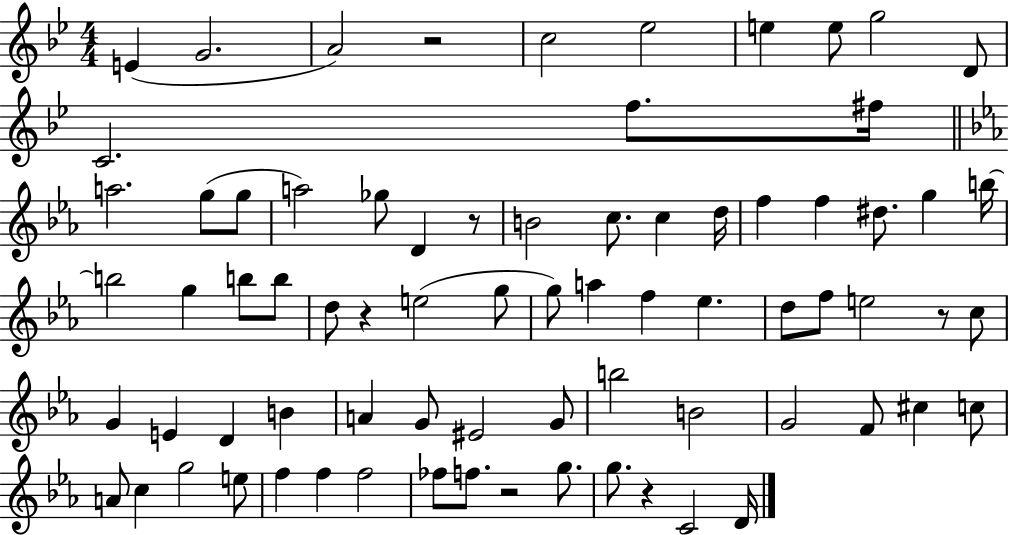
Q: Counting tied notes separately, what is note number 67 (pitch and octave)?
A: G5